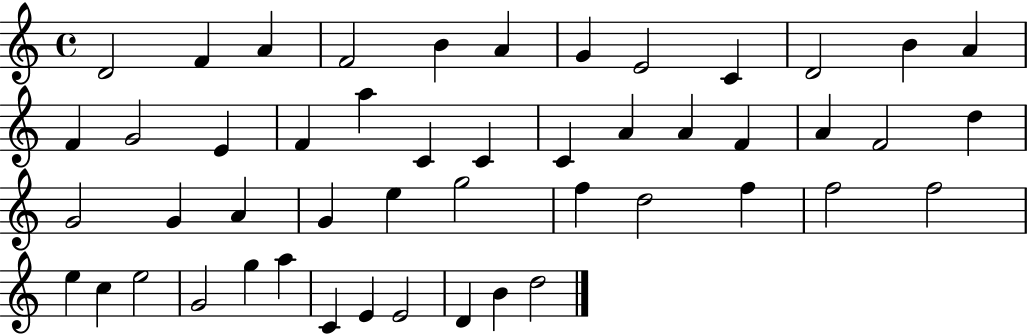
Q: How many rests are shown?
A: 0